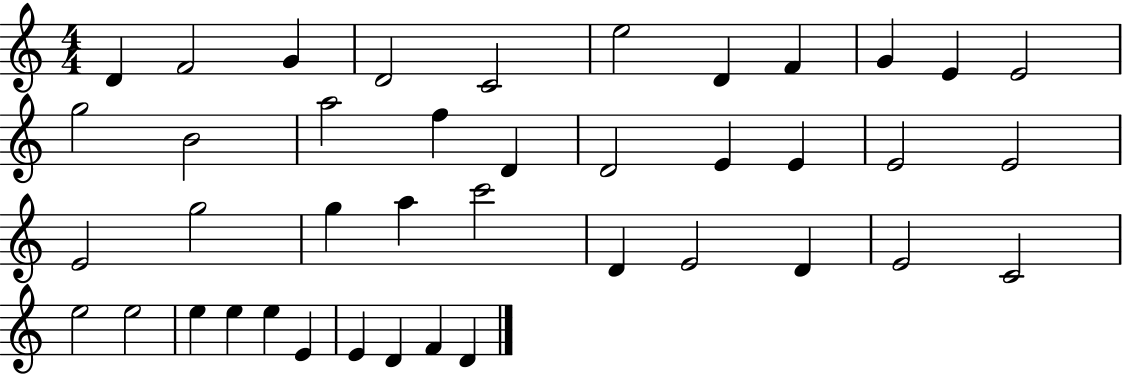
D4/q F4/h G4/q D4/h C4/h E5/h D4/q F4/q G4/q E4/q E4/h G5/h B4/h A5/h F5/q D4/q D4/h E4/q E4/q E4/h E4/h E4/h G5/h G5/q A5/q C6/h D4/q E4/h D4/q E4/h C4/h E5/h E5/h E5/q E5/q E5/q E4/q E4/q D4/q F4/q D4/q